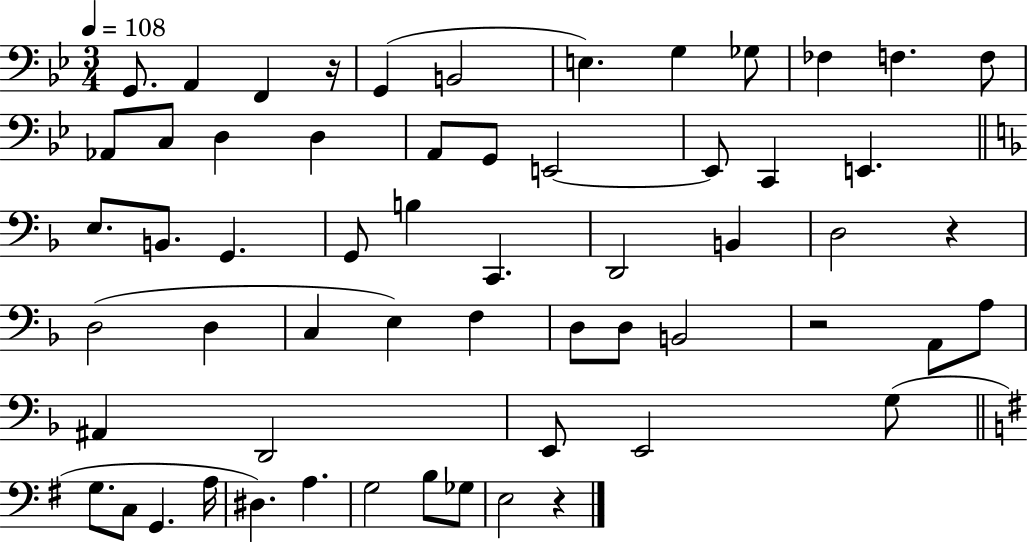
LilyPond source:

{
  \clef bass
  \numericTimeSignature
  \time 3/4
  \key bes \major
  \tempo 4 = 108
  g,8. a,4 f,4 r16 | g,4( b,2 | e4.) g4 ges8 | fes4 f4. f8 | \break aes,8 c8 d4 d4 | a,8 g,8 e,2~ | e,8 c,4 e,4. | \bar "||" \break \key f \major e8. b,8. g,4. | g,8 b4 c,4. | d,2 b,4 | d2 r4 | \break d2( d4 | c4 e4) f4 | d8 d8 b,2 | r2 a,8 a8 | \break ais,4 d,2 | e,8 e,2 g8( | \bar "||" \break \key g \major g8. c8 g,4. a16 | dis4.) a4. | g2 b8 ges8 | e2 r4 | \break \bar "|."
}